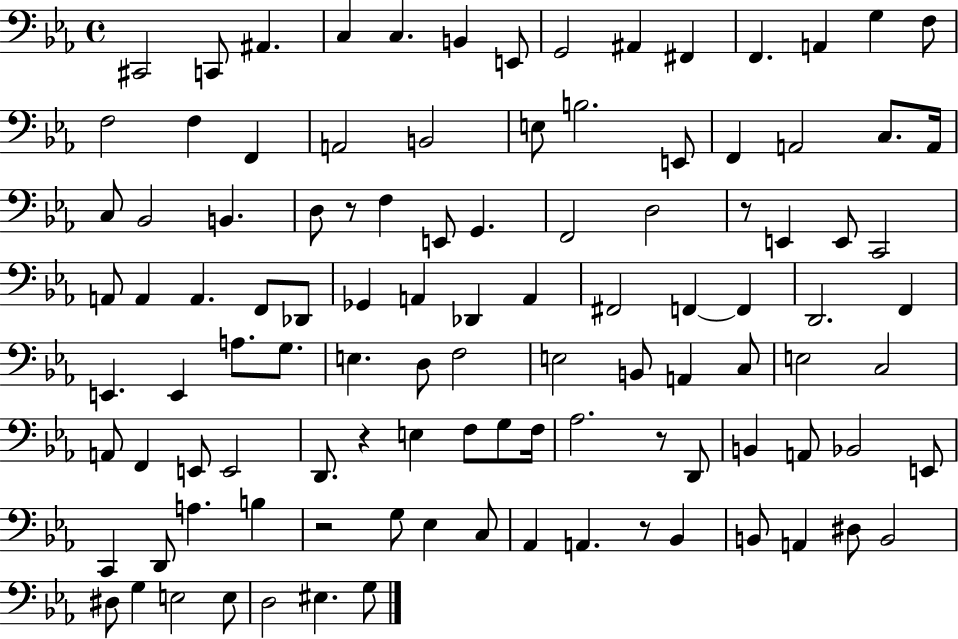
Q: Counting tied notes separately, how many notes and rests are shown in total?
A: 107